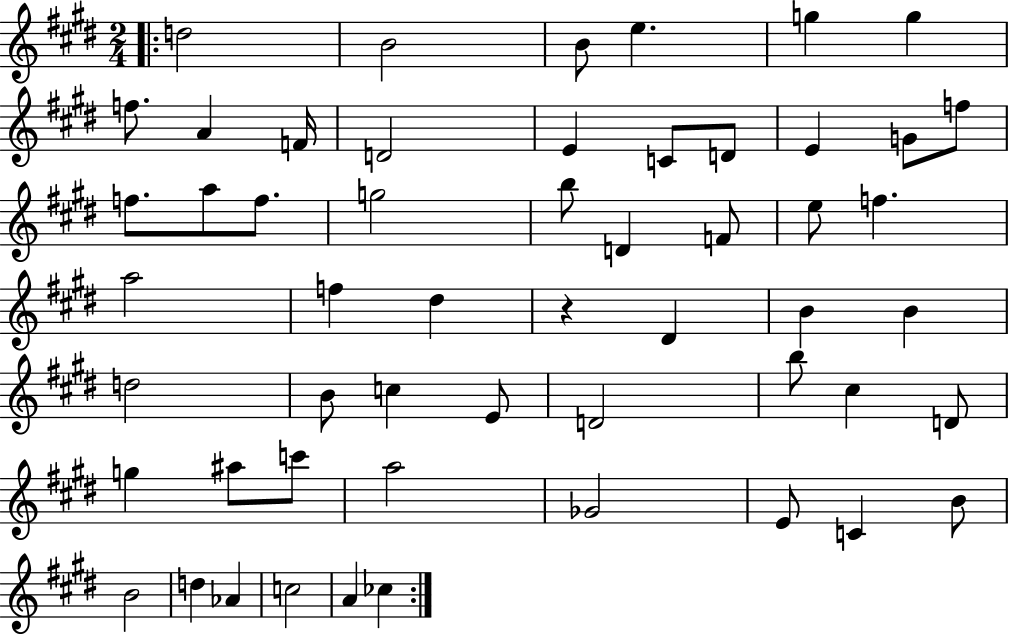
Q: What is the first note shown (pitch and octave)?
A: D5